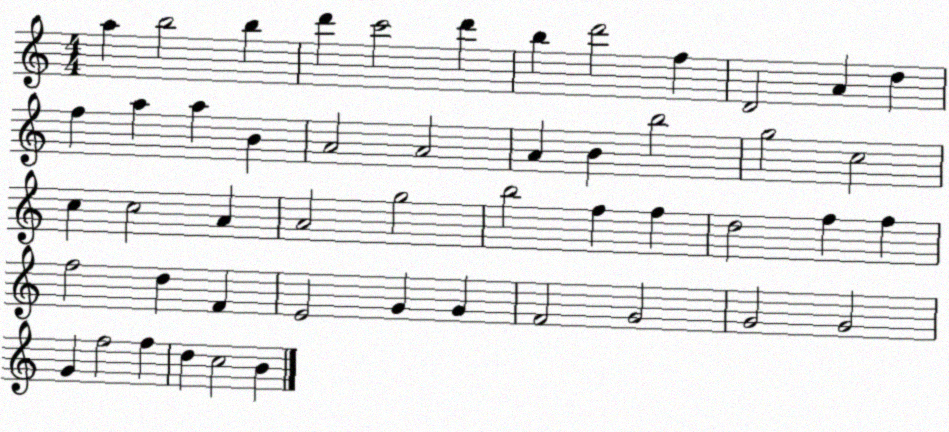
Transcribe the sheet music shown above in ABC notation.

X:1
T:
M:4/4
L:1/8
K:C
a2 b4 b2 | d'2 c'4 d'2 | b2 d'4 f2 | D4 A2 d2 |
f2 a2 a2 B2 | A4 A4 | A2 B2 b4 | g4 c4 |
c2 c4 A2 | A4 g4 | b4 f2 f2 | d4 f2 f2 |
f4 d2 F2 | E4 G2 G2 | F4 G4 | G4 G4 |
G2 f4 f2 | d2 c4 B2 |]